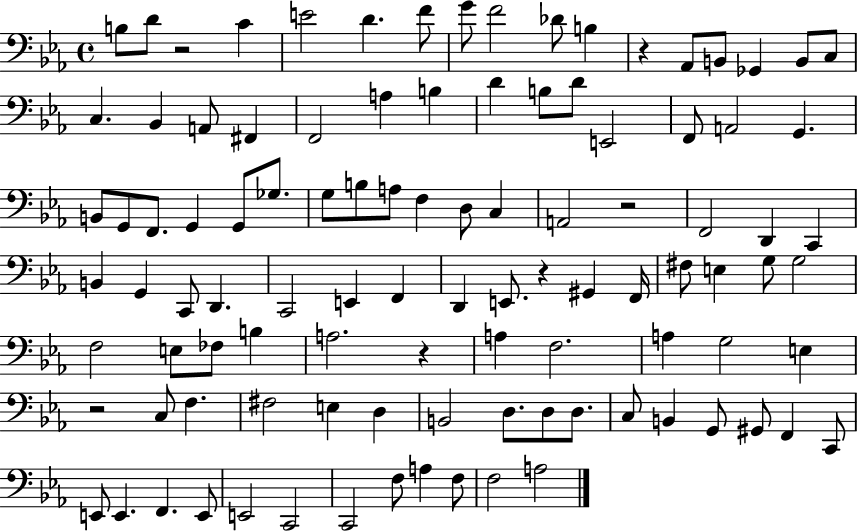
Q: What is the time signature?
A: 4/4